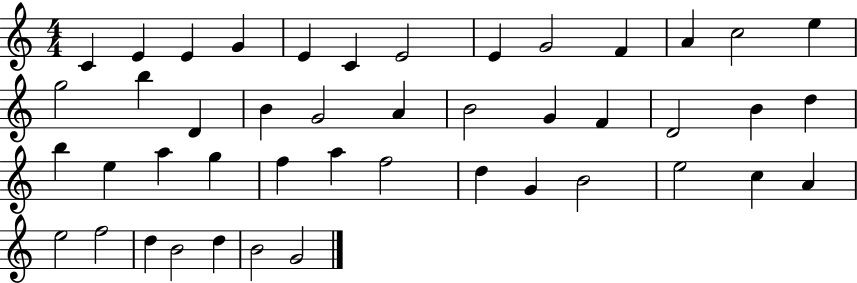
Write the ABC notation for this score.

X:1
T:
M:4/4
L:1/8
K:C
C2 E2 E2 G2 | E2 C2 E4 | E2 G4 F2 | A2 c4 e2 |
g4 b2 D2 | B2 G4 A2 | B4 G2 F2 | D4 B2 d2 |
b2 e2 a2 g2 | f2 a2 f4 | d2 G2 B4 | e4 c2 A2 |
e4 f4 | d2 B4 d2 | B4 G4 |]